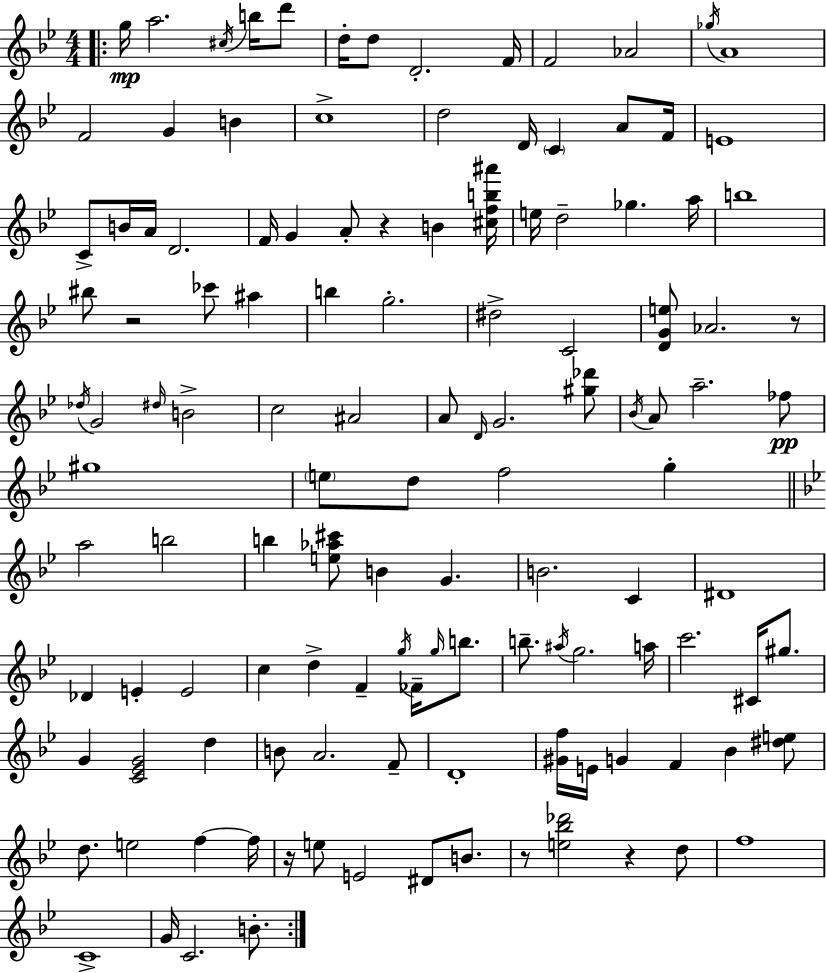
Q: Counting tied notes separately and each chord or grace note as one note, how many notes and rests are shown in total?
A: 125